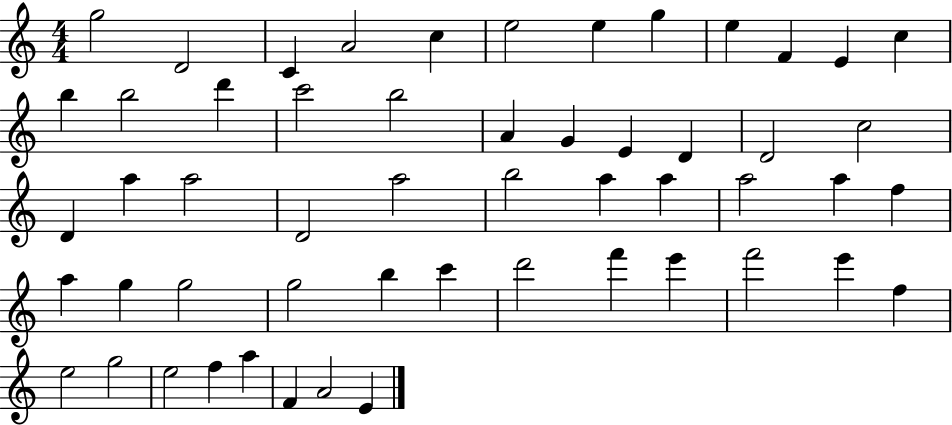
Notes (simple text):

G5/h D4/h C4/q A4/h C5/q E5/h E5/q G5/q E5/q F4/q E4/q C5/q B5/q B5/h D6/q C6/h B5/h A4/q G4/q E4/q D4/q D4/h C5/h D4/q A5/q A5/h D4/h A5/h B5/h A5/q A5/q A5/h A5/q F5/q A5/q G5/q G5/h G5/h B5/q C6/q D6/h F6/q E6/q F6/h E6/q F5/q E5/h G5/h E5/h F5/q A5/q F4/q A4/h E4/q